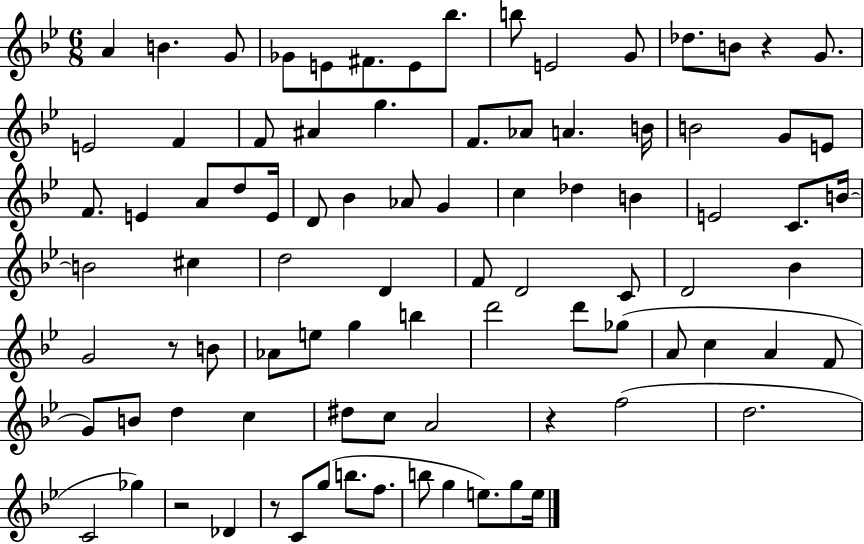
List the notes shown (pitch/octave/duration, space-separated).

A4/q B4/q. G4/e Gb4/e E4/e F#4/e. E4/e Bb5/e. B5/e E4/h G4/e Db5/e. B4/e R/q G4/e. E4/h F4/q F4/e A#4/q G5/q. F4/e. Ab4/e A4/q. B4/s B4/h G4/e E4/e F4/e. E4/q A4/e D5/e E4/s D4/e Bb4/q Ab4/e G4/q C5/q Db5/q B4/q E4/h C4/e. B4/s B4/h C#5/q D5/h D4/q F4/e D4/h C4/e D4/h Bb4/q G4/h R/e B4/e Ab4/e E5/e G5/q B5/q D6/h D6/e Gb5/e A4/e C5/q A4/q F4/e G4/e B4/e D5/q C5/q D#5/e C5/e A4/h R/q F5/h D5/h. C4/h Gb5/q R/h Db4/q R/e C4/e G5/e B5/e. F5/e. B5/e G5/q E5/e. G5/e E5/s